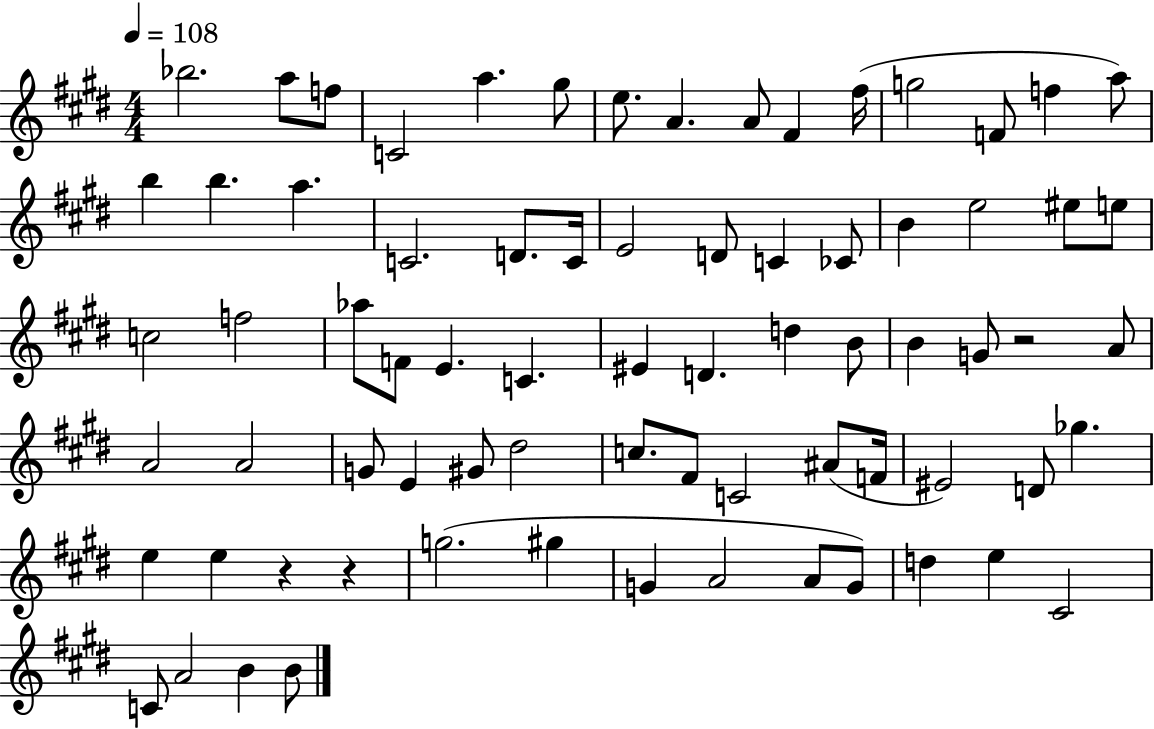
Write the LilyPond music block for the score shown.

{
  \clef treble
  \numericTimeSignature
  \time 4/4
  \key e \major
  \tempo 4 = 108
  bes''2. a''8 f''8 | c'2 a''4. gis''8 | e''8. a'4. a'8 fis'4 fis''16( | g''2 f'8 f''4 a''8) | \break b''4 b''4. a''4. | c'2. d'8. c'16 | e'2 d'8 c'4 ces'8 | b'4 e''2 eis''8 e''8 | \break c''2 f''2 | aes''8 f'8 e'4. c'4. | eis'4 d'4. d''4 b'8 | b'4 g'8 r2 a'8 | \break a'2 a'2 | g'8 e'4 gis'8 dis''2 | c''8. fis'8 c'2 ais'8( f'16 | eis'2) d'8 ges''4. | \break e''4 e''4 r4 r4 | g''2.( gis''4 | g'4 a'2 a'8 g'8) | d''4 e''4 cis'2 | \break c'8 a'2 b'4 b'8 | \bar "|."
}